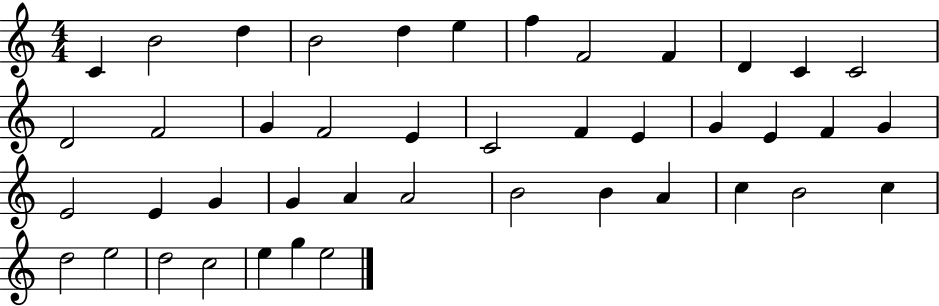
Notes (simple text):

C4/q B4/h D5/q B4/h D5/q E5/q F5/q F4/h F4/q D4/q C4/q C4/h D4/h F4/h G4/q F4/h E4/q C4/h F4/q E4/q G4/q E4/q F4/q G4/q E4/h E4/q G4/q G4/q A4/q A4/h B4/h B4/q A4/q C5/q B4/h C5/q D5/h E5/h D5/h C5/h E5/q G5/q E5/h